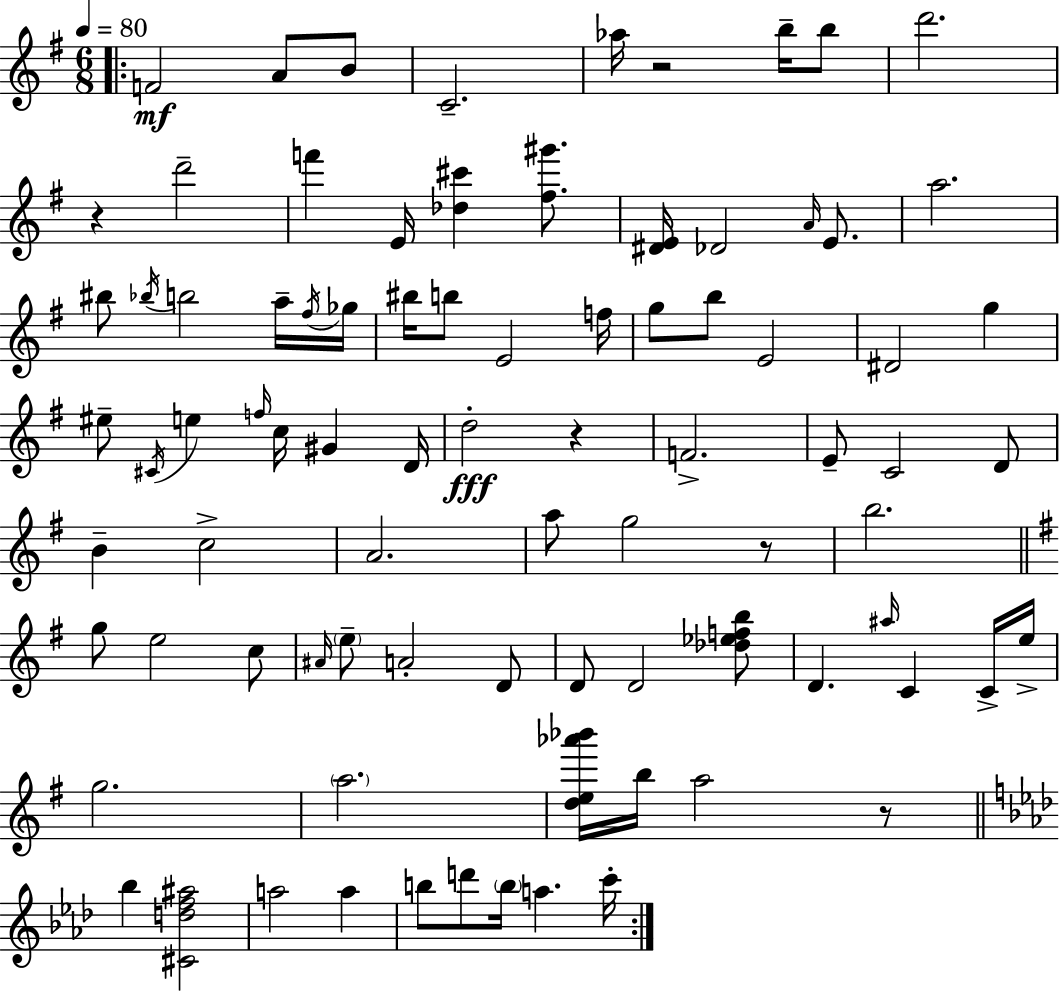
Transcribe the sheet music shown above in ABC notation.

X:1
T:
M:6/8
L:1/8
Q:1/4=80
K:Em
|: !mf!=F4 A B | !tenuto!C6 | _a/2 z4 !tenuto!b/2 b | d'6 |
z2 !tenuto!d'4 | =f'2 E/2 [_d^c']2 [^f^g']3/2 | [^DE]/2 _D4 {A/2} E3/2 | a6 |
^b {/_b/2} =b4 !tenuto!a/2 {/f/2} _g/2 | ^b/2 =b E4 =f/2 | g b E4 | ^D4 g2 |
!tenuto!^e {/^C/2} =e2 {=f/2} =c/2 ^G2 D/2 | !fff!.d4 z2 | !accent!=F6 | !tenuto!E C4 D |
!tenuto!B2 !accent!c4 | A6 | a g4 z | b6 ||
K:G
g e4 c | {^A/2} !tenuto!e .=A4 D | D D4 [_d_e=fb] | D3 {^a/2} C2 !accent!C/2 !accent!e/2 |
g6 | a6 | [de_a'_b']/2 =b/2 =a4 z ||
K:Ab
b2 [^C=df^a]4 | =a4 =a2 | =b =d' =b/2 =a3 .c'/2 :|